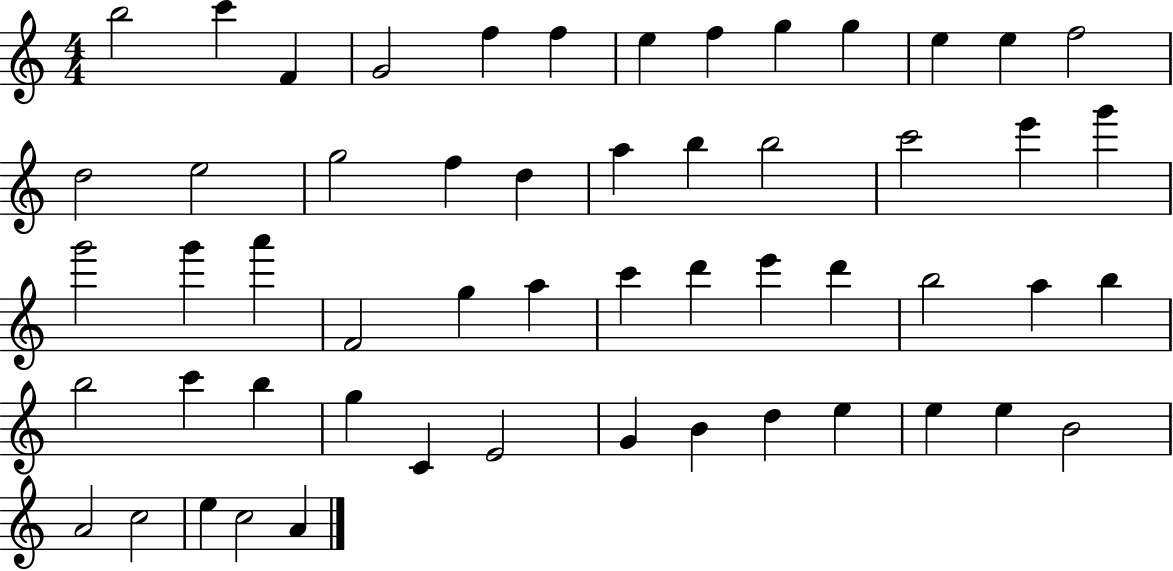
B5/h C6/q F4/q G4/h F5/q F5/q E5/q F5/q G5/q G5/q E5/q E5/q F5/h D5/h E5/h G5/h F5/q D5/q A5/q B5/q B5/h C6/h E6/q G6/q G6/h G6/q A6/q F4/h G5/q A5/q C6/q D6/q E6/q D6/q B5/h A5/q B5/q B5/h C6/q B5/q G5/q C4/q E4/h G4/q B4/q D5/q E5/q E5/q E5/q B4/h A4/h C5/h E5/q C5/h A4/q